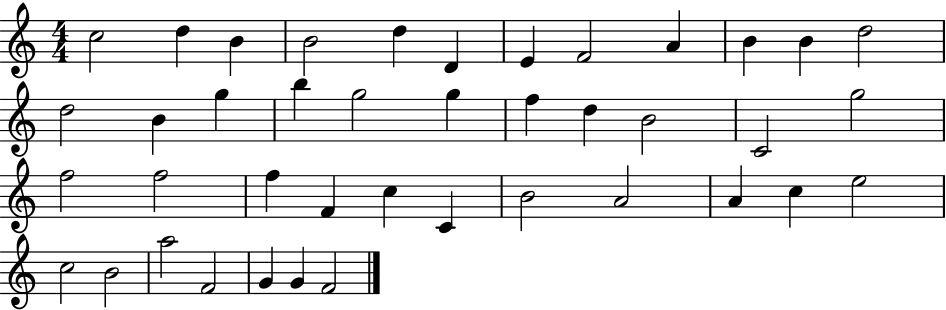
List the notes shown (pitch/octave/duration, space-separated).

C5/h D5/q B4/q B4/h D5/q D4/q E4/q F4/h A4/q B4/q B4/q D5/h D5/h B4/q G5/q B5/q G5/h G5/q F5/q D5/q B4/h C4/h G5/h F5/h F5/h F5/q F4/q C5/q C4/q B4/h A4/h A4/q C5/q E5/h C5/h B4/h A5/h F4/h G4/q G4/q F4/h